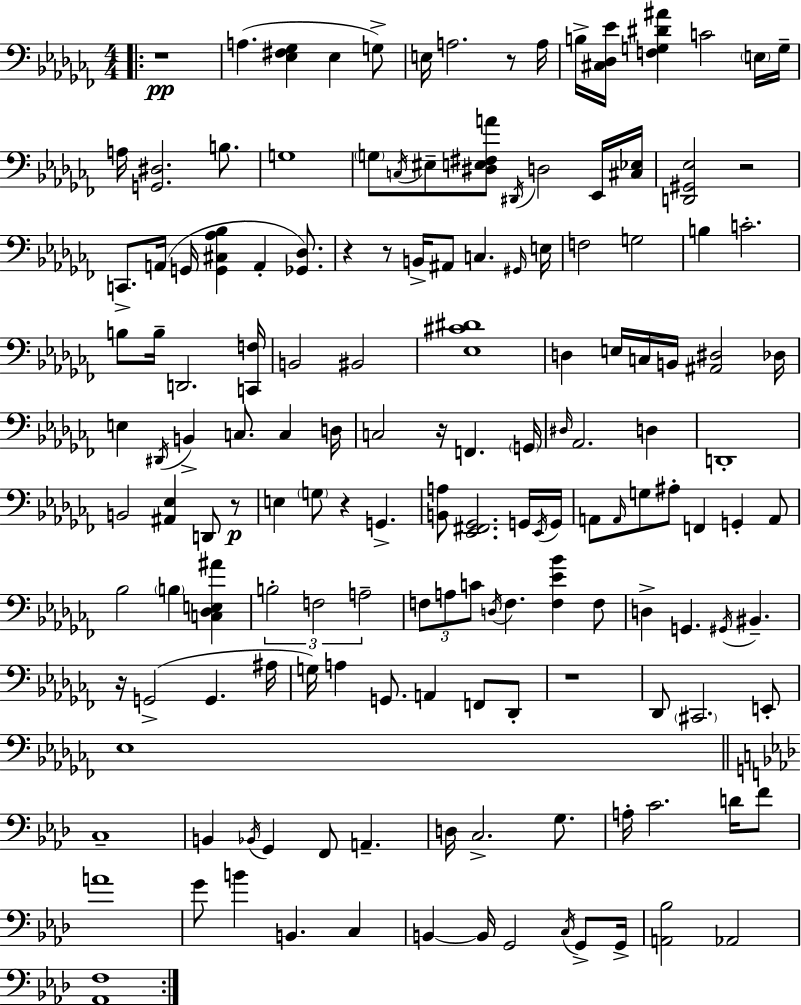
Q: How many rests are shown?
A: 10